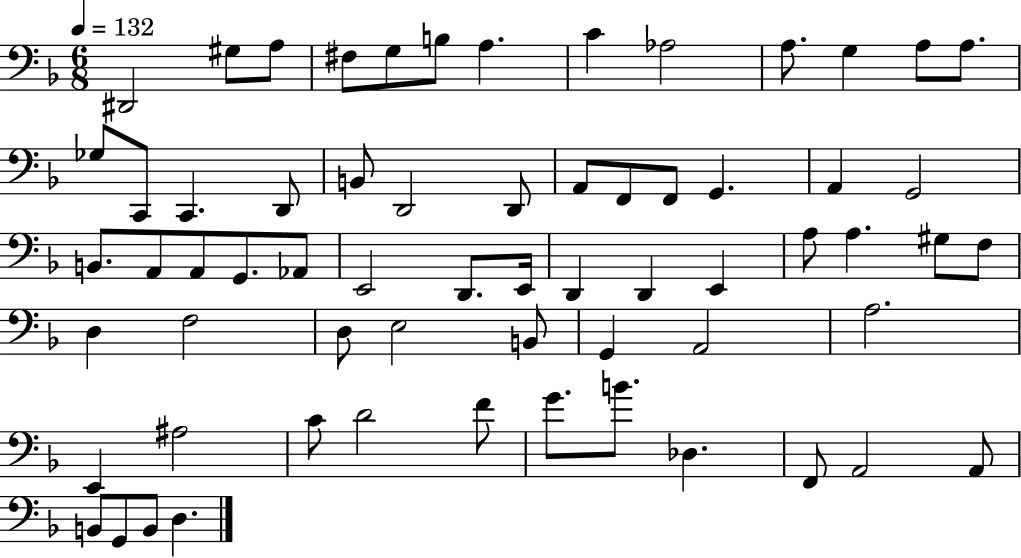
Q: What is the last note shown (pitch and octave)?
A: D3